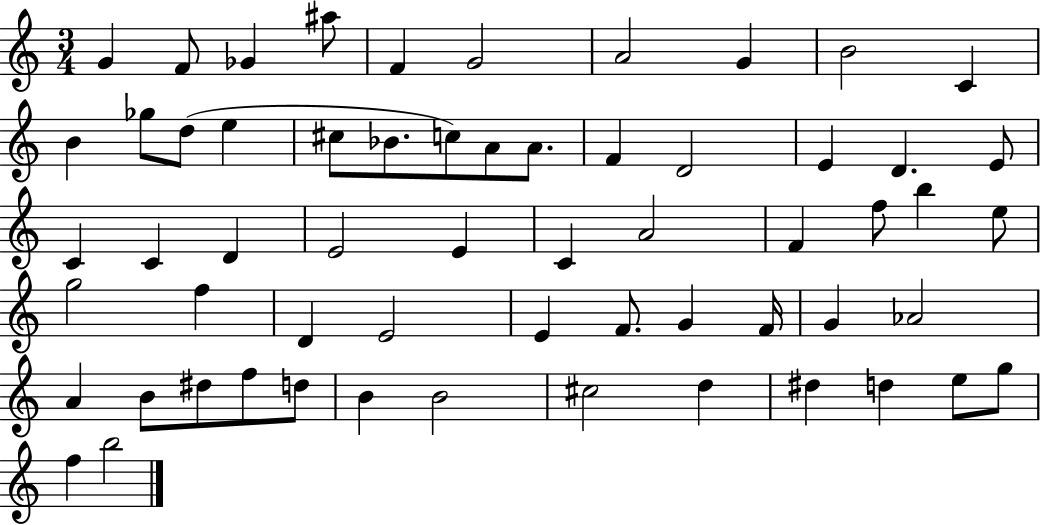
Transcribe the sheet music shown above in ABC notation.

X:1
T:
M:3/4
L:1/8
K:C
G2 F _G2 ^a | F2 G4 | A4 G2 | B4 C2 |
B2 _g (d e2 | ^c _B3/2 =c) A A3/2 | F2 D4 | E2 D3 E |
C2 C2 D2 | E4 E2 | C2 A4 | F2 f b2 e |
g4 f2 | D2 E4 | E2 F3/2 G2 F/2 | G2 _A4 |
A2 B ^d f =d | B2 B4 | ^c4 d2 | ^d2 =d2 e g |
f2 b4 |]